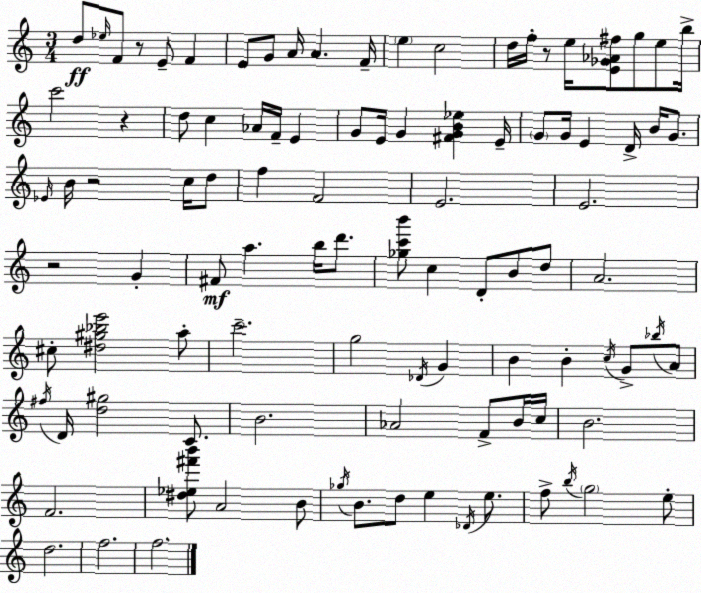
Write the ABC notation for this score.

X:1
T:
M:3/4
L:1/8
K:C
!ff!d {_e/2} F z !tenuto!=E F2 | E G A/2 A3 !tenuto!F/2 | e2 c4 | d/2 .f/2 z e/2 [E_G_A^f] =g e !accent!b/2 |
c'4 z2 | d c2 _A/2 !tenuto!F/2 E2 | G E/2 G2 [^FGB_e]2 !tenuto!=E/2 | G G/2 E2 !accent!D/2 B/2 G3/2 |
{_E/2} B/2 z4 c/2 d | f2 F4 | E6 | E6 |
z4 .G2 | !mf!^F a3 b/2 d'3/2 | [_gc'b'] c2 .D B d | A6 |
.^c [^d^g_be']4 .a | !tenuto!c'6 | g4 {/_D/2} G2 | B2 .B2 {/c/2} !accent!G {/_b/2} A |
{/^f/2} D/2 [d^g]4 C3/2 | B6 | _A4 !accent!F B/2 c/2 | B6 |
F6 | [^d_e^f'b'] A4 B | {/_g/2} B3/2 d e2 {/_D/2} e3/2 | !accent!f {/b/2} g4 .e |
d6 | f6 | f6 |]